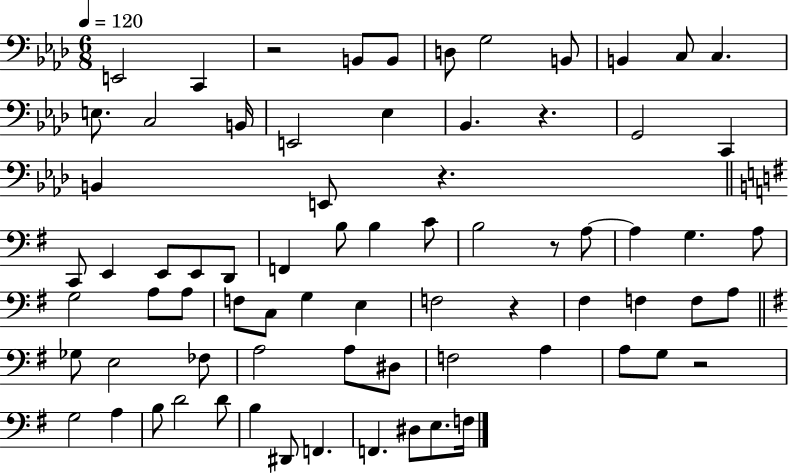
X:1
T:
M:6/8
L:1/8
Q:1/4=120
K:Ab clef=bass
=E,,4 C,,2 | z4 =B,, =B,, | =D, G,4 =B,, | =B,,2 C, C,3 |
=E,3/2 C,4 =B,,/2 | =E,,4 _E,2 | B,,3 z3 | G,,4 C,,2 |
=B,,2 =E,, z3 ||
K:G clef=bass
C,, E,,2 E,, E,, D,, | =F,,2 B, B,2 C | B,4 z A,- | A,2 G,3 A, |
G,4 A, A, | =F, C, G,2 E,2 | =F,4 z2 | F,2 =F,2 =F, A, ||
K:Em clef=bass
_G, E,4 _F, | A,4 A, ^D, | =F,4 A,2 | A, G, z4 |
G,4 A,2 | B, D4 D | B,2 ^D,, =F,,3 | =F,,3 ^D, E,3/2 =F,/2 |]